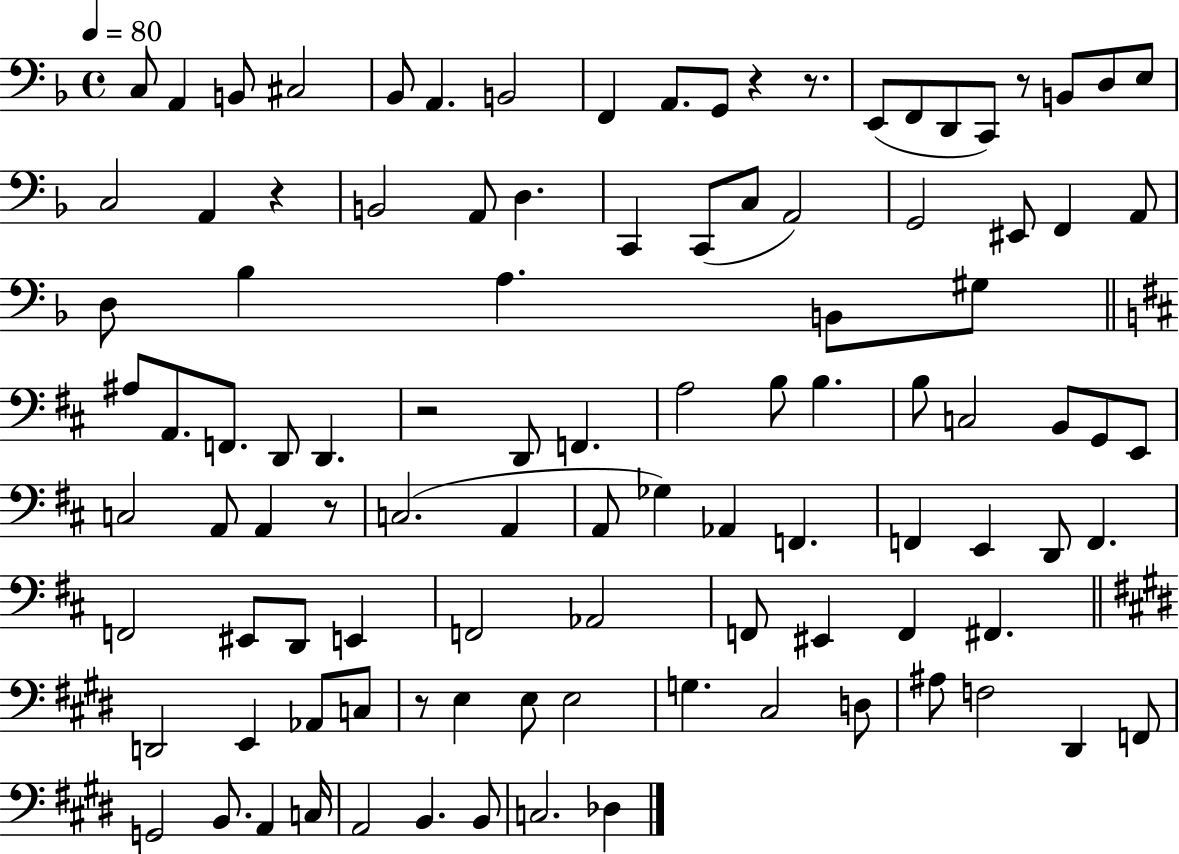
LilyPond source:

{
  \clef bass
  \time 4/4
  \defaultTimeSignature
  \key f \major
  \tempo 4 = 80
  c8 a,4 b,8 cis2 | bes,8 a,4. b,2 | f,4 a,8. g,8 r4 r8. | e,8( f,8 d,8 c,8) r8 b,8 d8 e8 | \break c2 a,4 r4 | b,2 a,8 d4. | c,4 c,8( c8 a,2) | g,2 eis,8 f,4 a,8 | \break d8 bes4 a4. b,8 gis8 | \bar "||" \break \key b \minor ais8 a,8. f,8. d,8 d,4. | r2 d,8 f,4. | a2 b8 b4. | b8 c2 b,8 g,8 e,8 | \break c2 a,8 a,4 r8 | c2.( a,4 | a,8 ges4) aes,4 f,4. | f,4 e,4 d,8 f,4. | \break f,2 eis,8 d,8 e,4 | f,2 aes,2 | f,8 eis,4 f,4 fis,4. | \bar "||" \break \key e \major d,2 e,4 aes,8 c8 | r8 e4 e8 e2 | g4. cis2 d8 | ais8 f2 dis,4 f,8 | \break g,2 b,8. a,4 c16 | a,2 b,4. b,8 | c2. des4 | \bar "|."
}